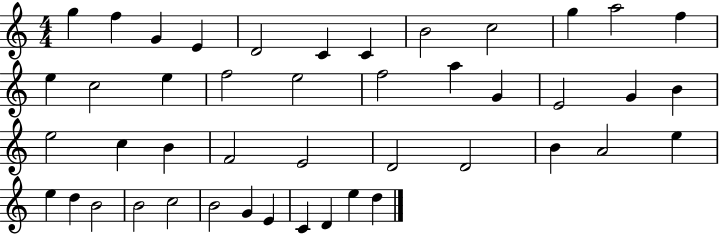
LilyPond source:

{
  \clef treble
  \numericTimeSignature
  \time 4/4
  \key c \major
  g''4 f''4 g'4 e'4 | d'2 c'4 c'4 | b'2 c''2 | g''4 a''2 f''4 | \break e''4 c''2 e''4 | f''2 e''2 | f''2 a''4 g'4 | e'2 g'4 b'4 | \break e''2 c''4 b'4 | f'2 e'2 | d'2 d'2 | b'4 a'2 e''4 | \break e''4 d''4 b'2 | b'2 c''2 | b'2 g'4 e'4 | c'4 d'4 e''4 d''4 | \break \bar "|."
}